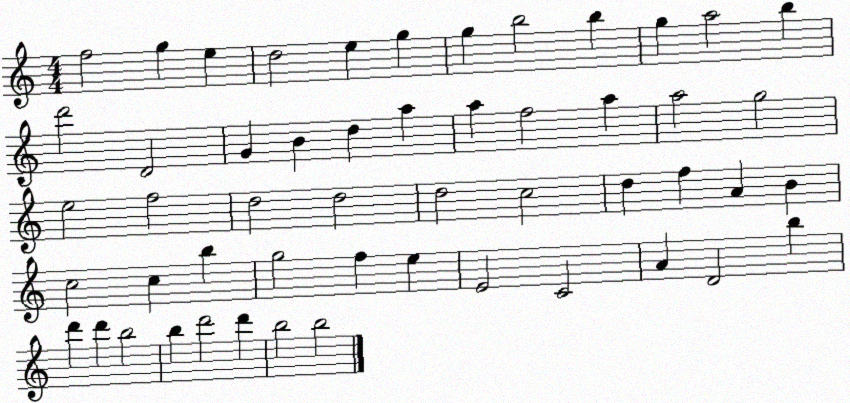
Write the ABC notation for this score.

X:1
T:
M:4/4
L:1/8
K:C
f4 g2 e2 | d4 e2 g2 | g2 b4 b2 | g2 a4 b2 |
d'4 D4 | G2 B2 d2 a2 | a2 f4 a2 | a4 g4 |
e4 f4 | d4 d4 | d4 c4 | d2 f2 A2 B2 |
c4 c2 b2 | g4 f2 e2 | E4 C4 | A2 D4 b2 |
d'2 d'2 b4 | b2 d'4 d'2 | b4 b4 |]